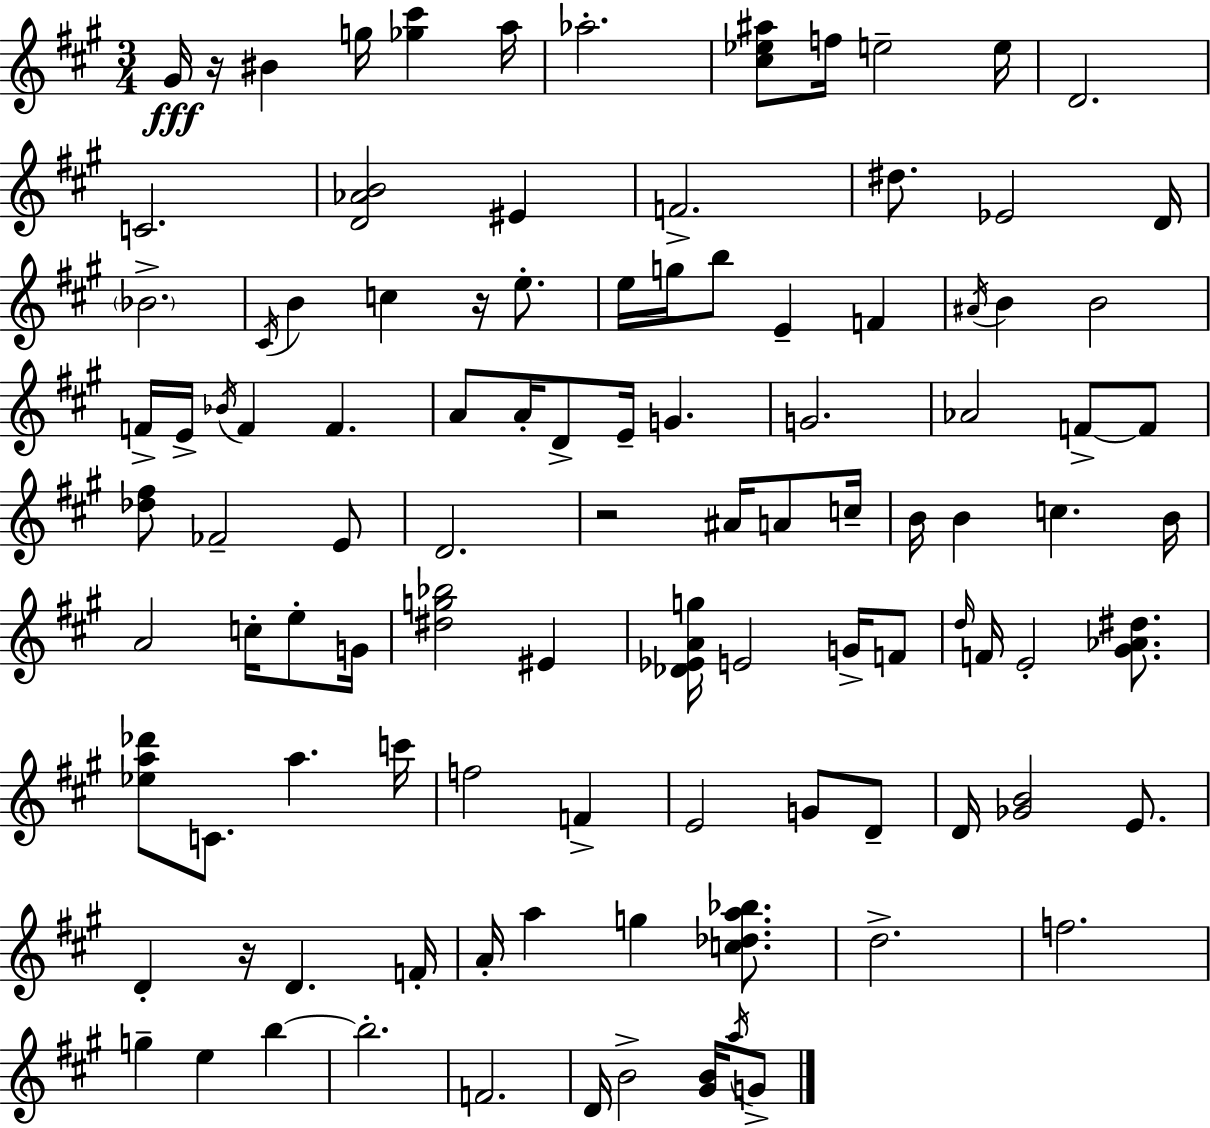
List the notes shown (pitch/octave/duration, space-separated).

G#4/s R/s B#4/q G5/s [Gb5,C#6]/q A5/s Ab5/h. [C#5,Eb5,A#5]/e F5/s E5/h E5/s D4/h. C4/h. [D4,Ab4,B4]/h E#4/q F4/h. D#5/e. Eb4/h D4/s Bb4/h. {C#4/s} B4/q C5/q R/s E5/e. E5/s G5/s B5/e E4/q F4/q {A#4/s} B4/q B4/h F4/s E4/s {Bb4/s} F4/q F4/q. A4/e A4/s D4/e E4/s G4/q. G4/h. Ab4/h F4/e F4/e [Db5,F#5]/e Fb4/h E4/e D4/h. R/h A#4/s A4/e C5/s B4/s B4/q C5/q. B4/s A4/h C5/s E5/e G4/s [D#5,G5,Bb5]/h E#4/q [Db4,Eb4,A4,G5]/s E4/h G4/s F4/e {D5/s} F4/s E4/h [G#4,Ab4,D#5]/e. [Eb5,A5,Db6]/e C4/e. A5/q. C6/s F5/h F4/q E4/h G4/e D4/e D4/s [Gb4,B4]/h E4/e. D4/q R/s D4/q. F4/s A4/s A5/q G5/q [C5,Db5,A5,Bb5]/e. D5/h. F5/h. G5/q E5/q B5/q B5/h. F4/h. D4/s B4/h [G#4,B4]/s {A5/s} G4/e